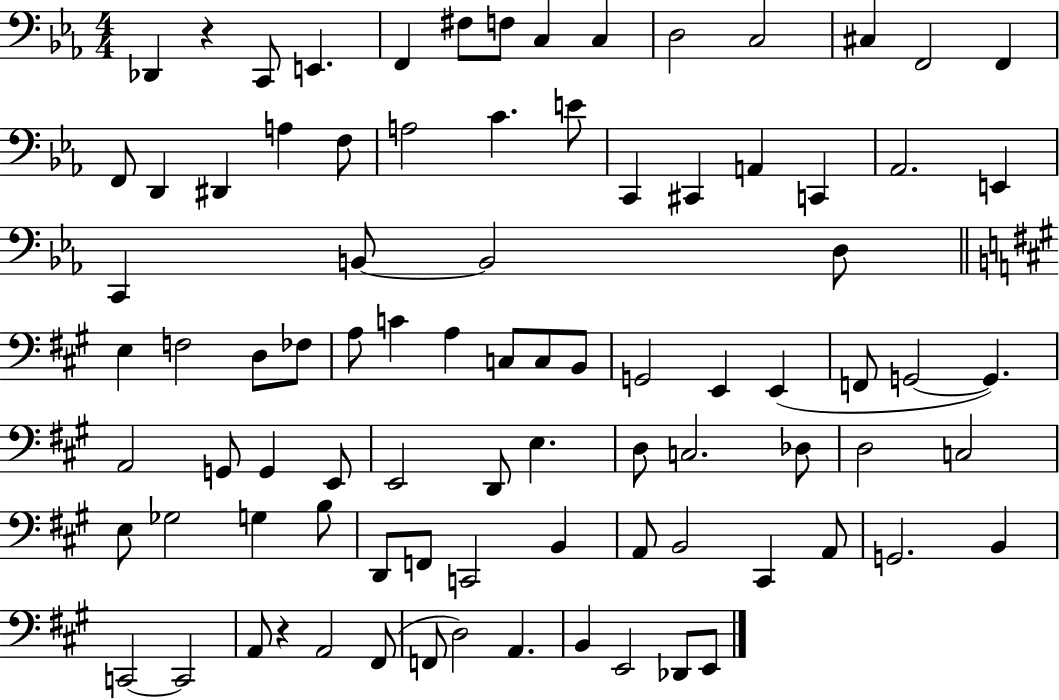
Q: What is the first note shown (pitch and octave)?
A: Db2